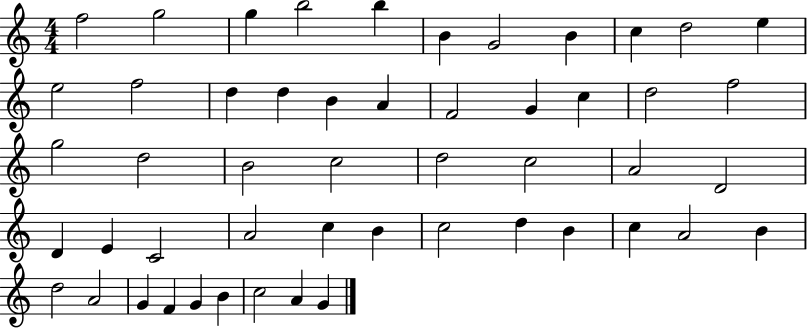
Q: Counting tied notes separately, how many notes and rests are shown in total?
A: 51